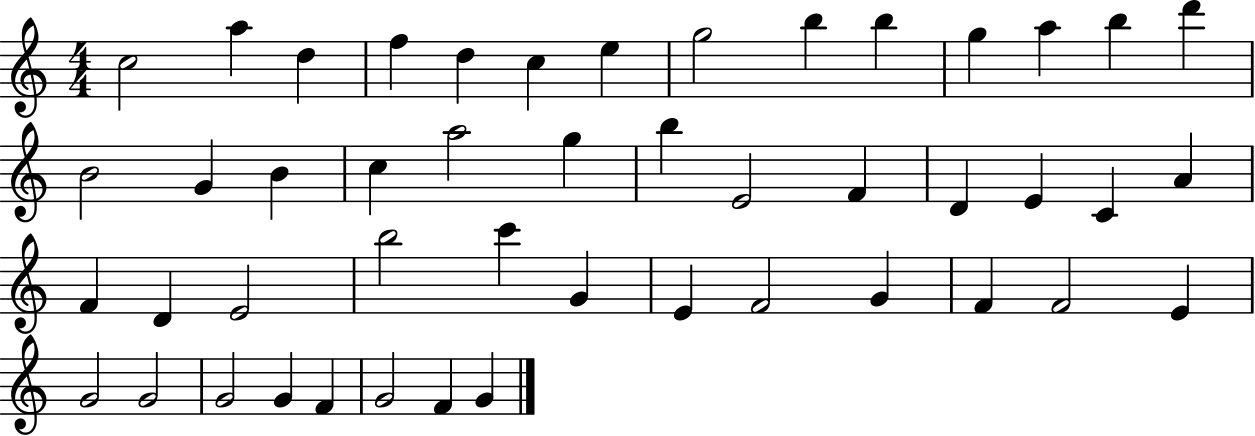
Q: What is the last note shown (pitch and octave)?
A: G4